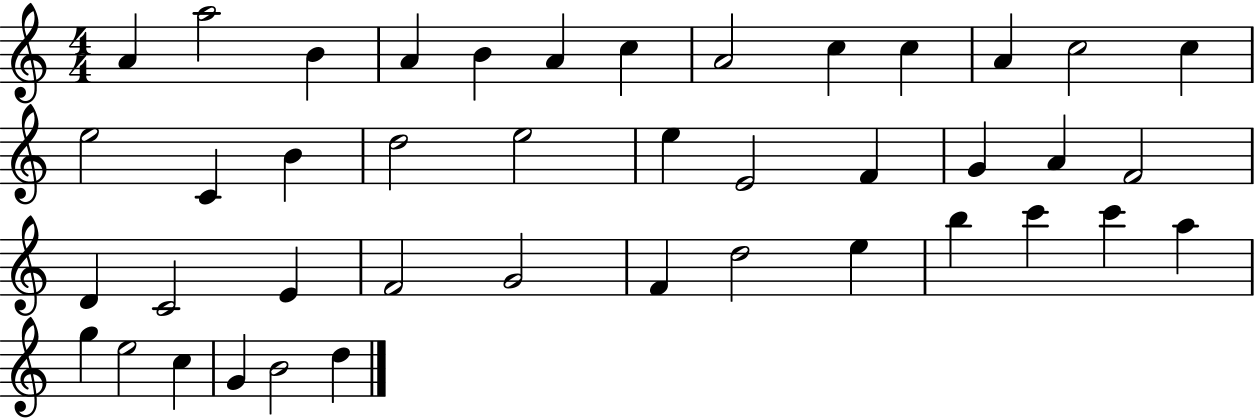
A4/q A5/h B4/q A4/q B4/q A4/q C5/q A4/h C5/q C5/q A4/q C5/h C5/q E5/h C4/q B4/q D5/h E5/h E5/q E4/h F4/q G4/q A4/q F4/h D4/q C4/h E4/q F4/h G4/h F4/q D5/h E5/q B5/q C6/q C6/q A5/q G5/q E5/h C5/q G4/q B4/h D5/q